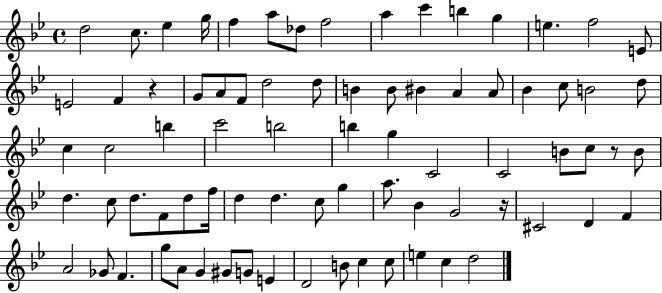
X:1
T:
M:C
L:1/8
K:Bb
d4 c3/2 e2 g/2 | f2 a _d f4 | a2 c'2 =b2 g2 | =e3 f4 =E |
=E4 F2 z2 | G A F d4 d | =B2 =B ^B2 A2 A | B2 c =B4 d |
c2 c4 =b2 | c'4 =b4 | =b2 g2 C4 | C4 =B c z =B |
d3 c d3/2 F d f/2 | d2 d3 c g2 | a3/2 B2 G4 z/2 | ^C4 D2 F2 |
A4 _G F3 | g A G2 ^G =G =E2 | D4 =B c2 c | =e2 c2 d4 |]